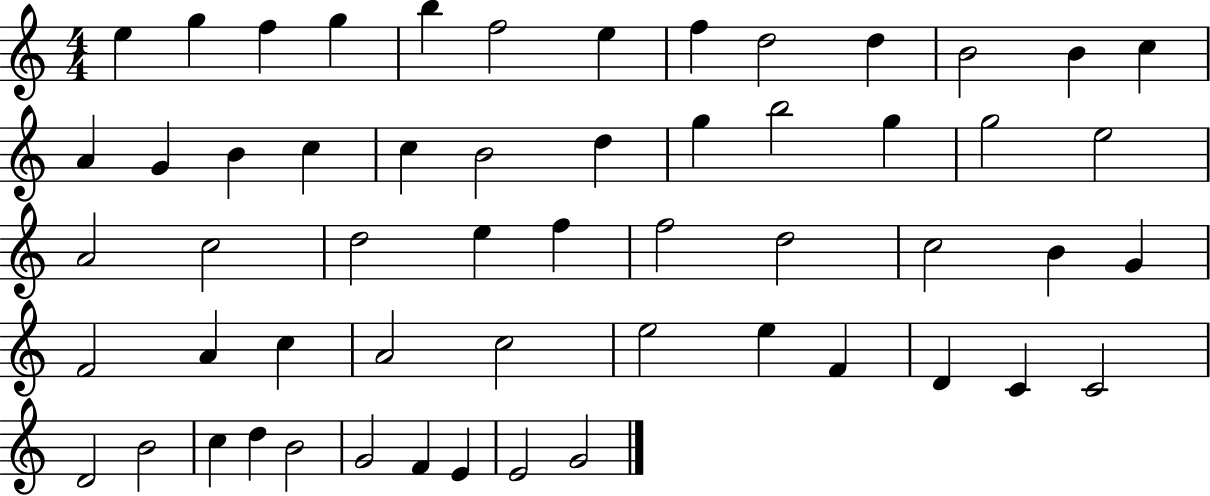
X:1
T:
M:4/4
L:1/8
K:C
e2 g2 f2 g2 | b2 f4 e2 | f2 d4 d2 | B4 B2 c2 |
A2 G2 B2 c2 | c2 B4 d2 | g2 b4 g2 | g4 e4 |
A4 c4 | d4 e2 f2 | f4 d4 | c4 B2 G2 |
F4 A2 c2 | A4 c4 | e4 e2 F2 | D2 C2 C4 |
D4 B4 | c2 d2 B4 | G4 F2 E2 | E4 G4 |]